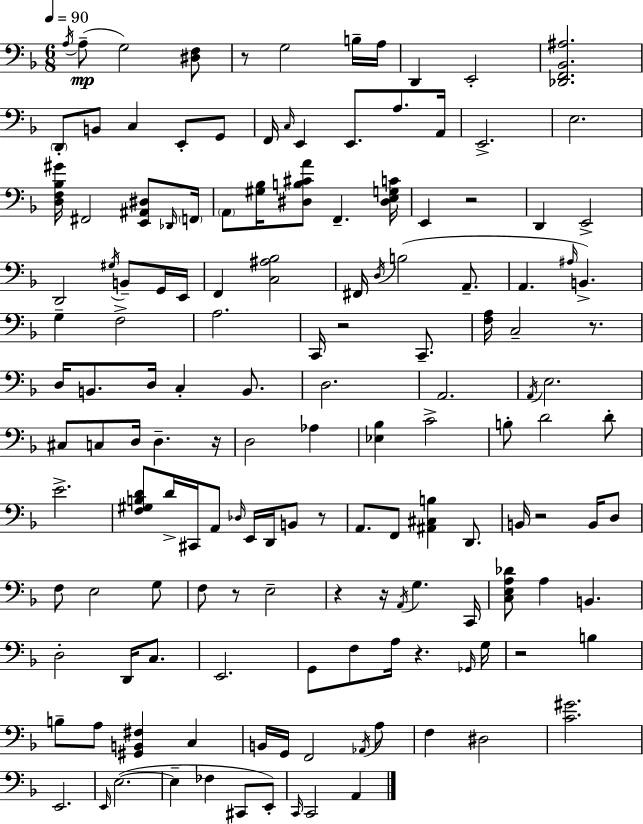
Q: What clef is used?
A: bass